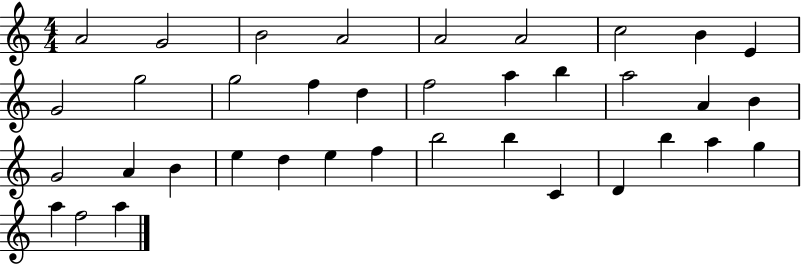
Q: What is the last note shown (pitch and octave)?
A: A5